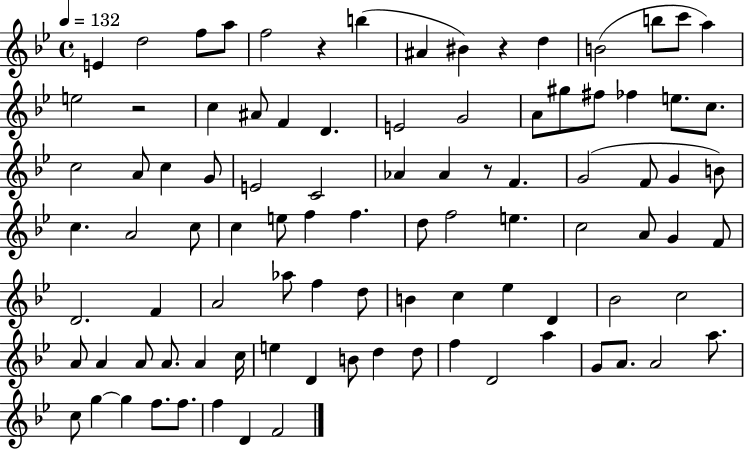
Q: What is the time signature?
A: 4/4